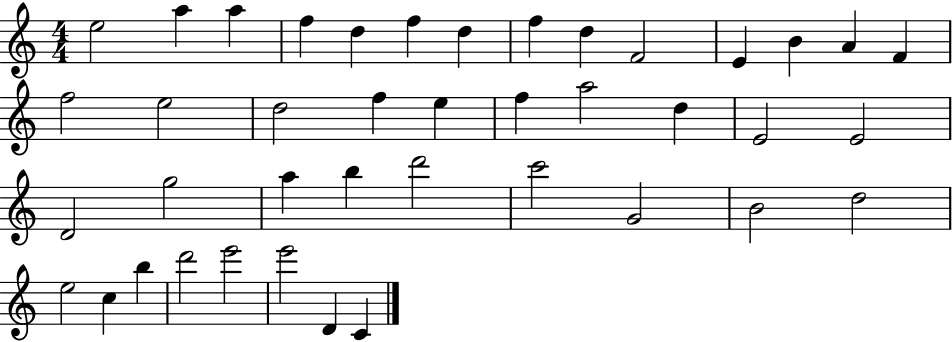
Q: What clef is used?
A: treble